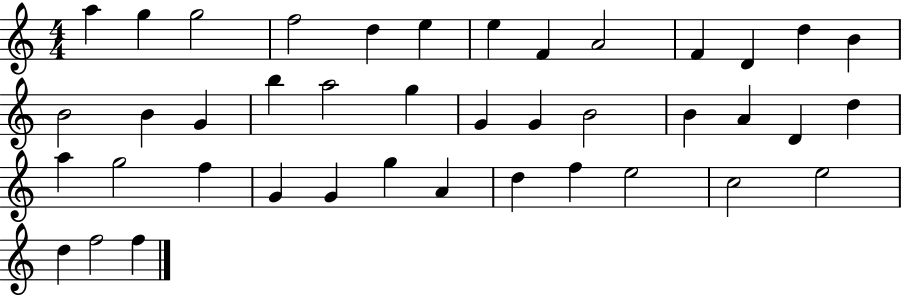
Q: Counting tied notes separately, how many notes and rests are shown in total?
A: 41